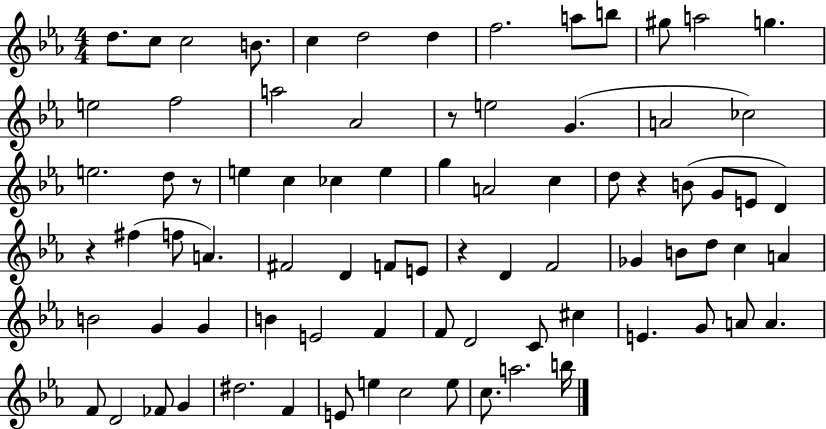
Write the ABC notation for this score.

X:1
T:
M:4/4
L:1/8
K:Eb
d3/2 c c4 =B3/2 | c2 d4 d2 | f6 =a =b | ^g =a4 =g3 |
=e4 f4 | =a4 _A4 | z =e4 (G3 | =A4 _c4) |
=e6 d z | =e2 c2 _c2 =e2 | g2 =A4 c2 | d z2 (=B G =E D2) |
z2 (^f2 =f =A3) | ^F4 D2 =F =E | z2 D2 F4 | _G2 =B d c2 =A2 |
=B4 G2 G2 | =B2 =E4 F2 | F D4 C ^c2 | =E3 G =A =A3 |
F D4 _F G2 | ^d6 F2 | =E =e2 c4 =e | c3/2 =a6 =b/2 |]